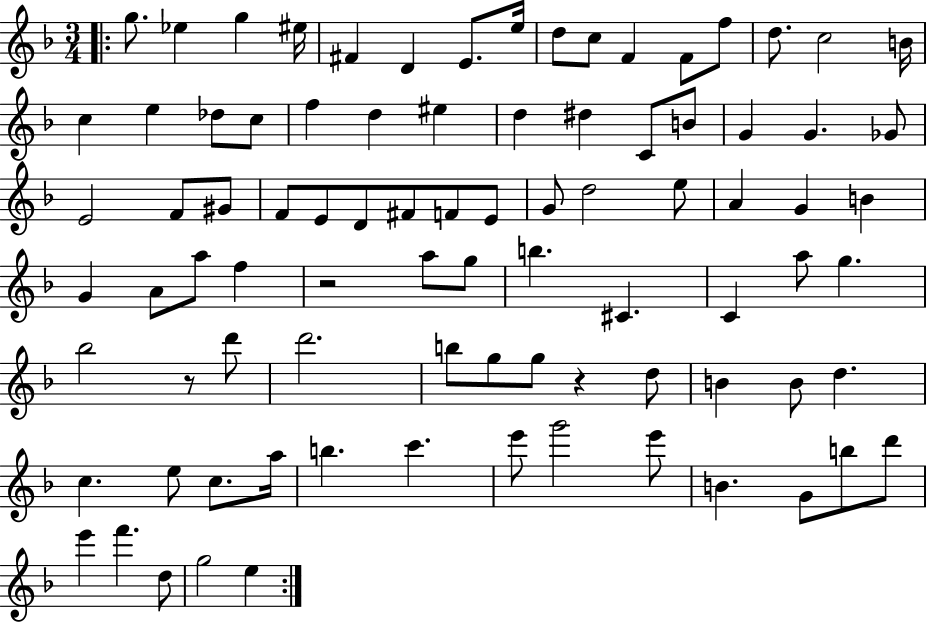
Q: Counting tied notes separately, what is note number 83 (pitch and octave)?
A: G5